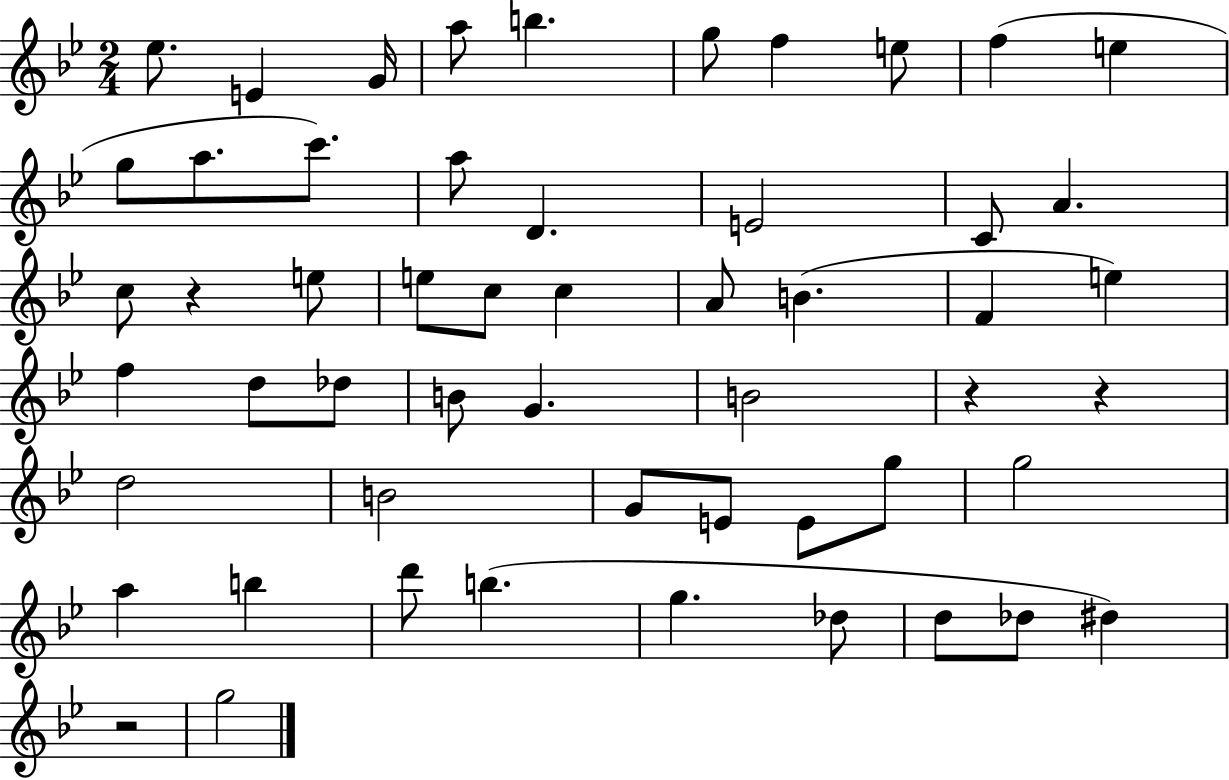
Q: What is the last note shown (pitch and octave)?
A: G5